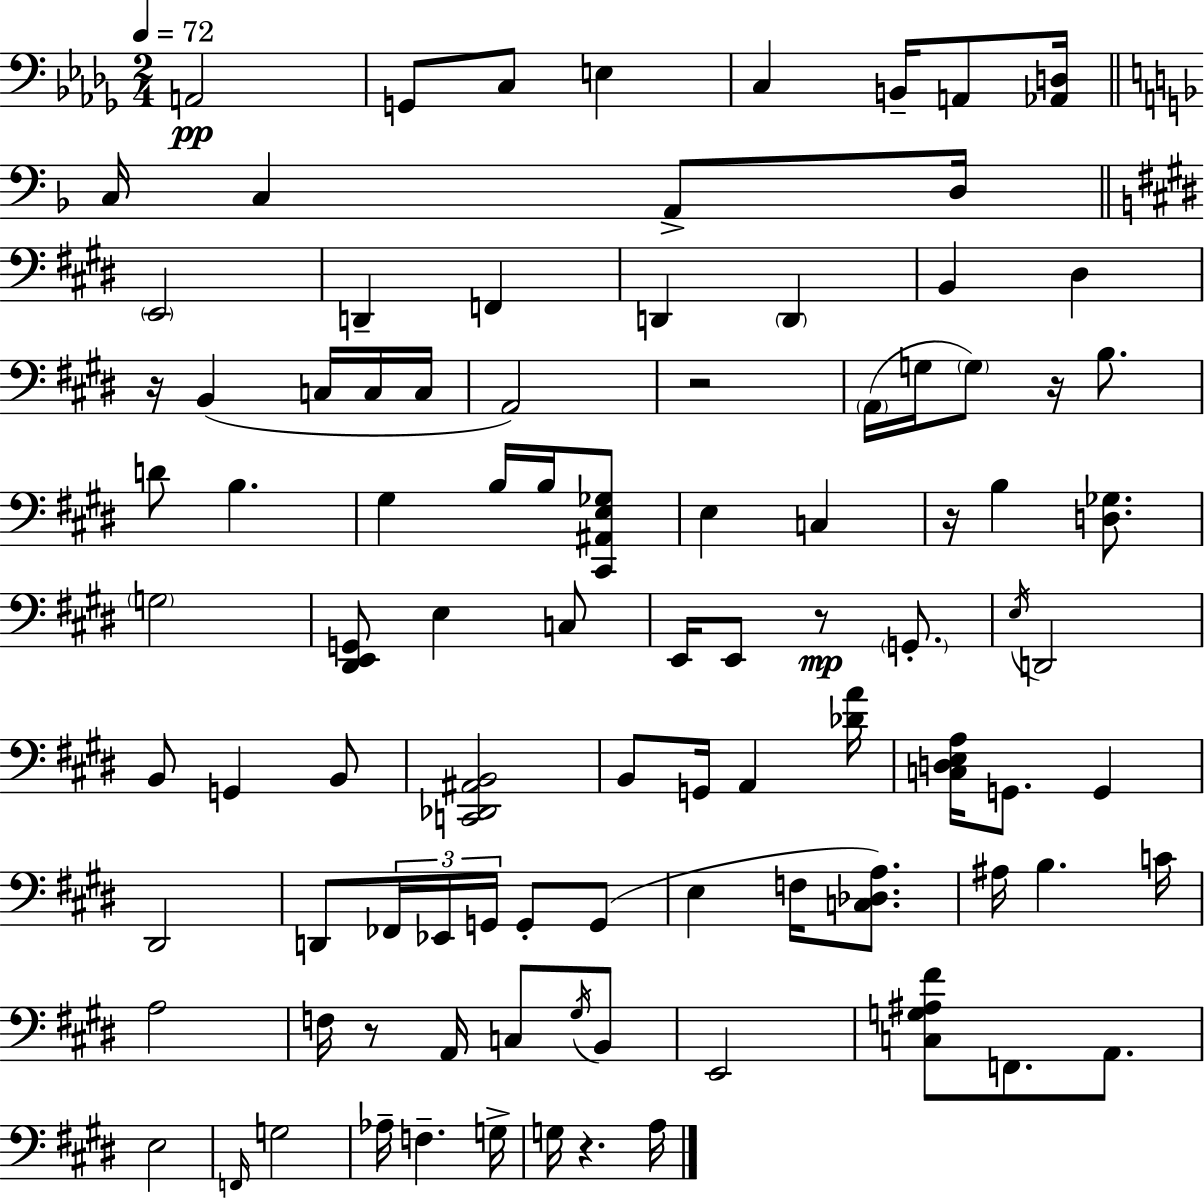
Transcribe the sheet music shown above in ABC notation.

X:1
T:
M:2/4
L:1/8
Q:1/4=72
K:Bbm clef=bass
!pp!=A,,4 | =G,, C, =E,2 | C,2 !tenuto!=B,,/2 =A,, [_A,,=D,]/2 ||
K:Dm clef=bass
C,/2 C,2 !accent!A,, D,/2 ||
K:E clef=bass
E,,4 | !tenuto!=D,,2 =F,,2 | =D,,2 =D,,2 | B,,2 D,2 |
z/2 (B,,2 =C,/2 =C,/2 =C,/2 | A,,4) | z4 | (A,,/2 =G,/2 =G,) z/2 B,3/2 |
=D B,3 | G,2 B,/2 B,/2 [C,,^A,,E,_G,] | E,2 =C,2 | z/2 B,2 [=D,_G,]3/2 |
=G,4 | [D,,E,,=G,,] E,2 =C, | E,,/2 E,, !mp!z .=G,,3/2 | {/E,/2} =D,,4 |
B,, =G,,2 B,, | [=C,,_D,,^A,,B,,]4 | B,, =G,,/2 A,,2 [_DA]/2 | [=C,=D,E,A,]/2 =G,,3/2 =G,,2 |
D,,4 | =D,, (3_F,,/2 _E,,/2 =G,,/2 .=G,, (=G,, | E,2 =F,/2 [=C,_D,A,]3/2) | ^A,/2 B,3 =C/2 |
A,4 | =F,/2 z A,,/2 =C, {/G,/2} B,, | E,,4 | [=C,=G,^A,F] =F,,3/2 =A,,3/2 |
E,4 | {=F,,/2} =G,4 | !tenuto!_A,/2 !tenuto!=F,3 !accent!=G,/2 | =G,/2 z3 A,/2 |]